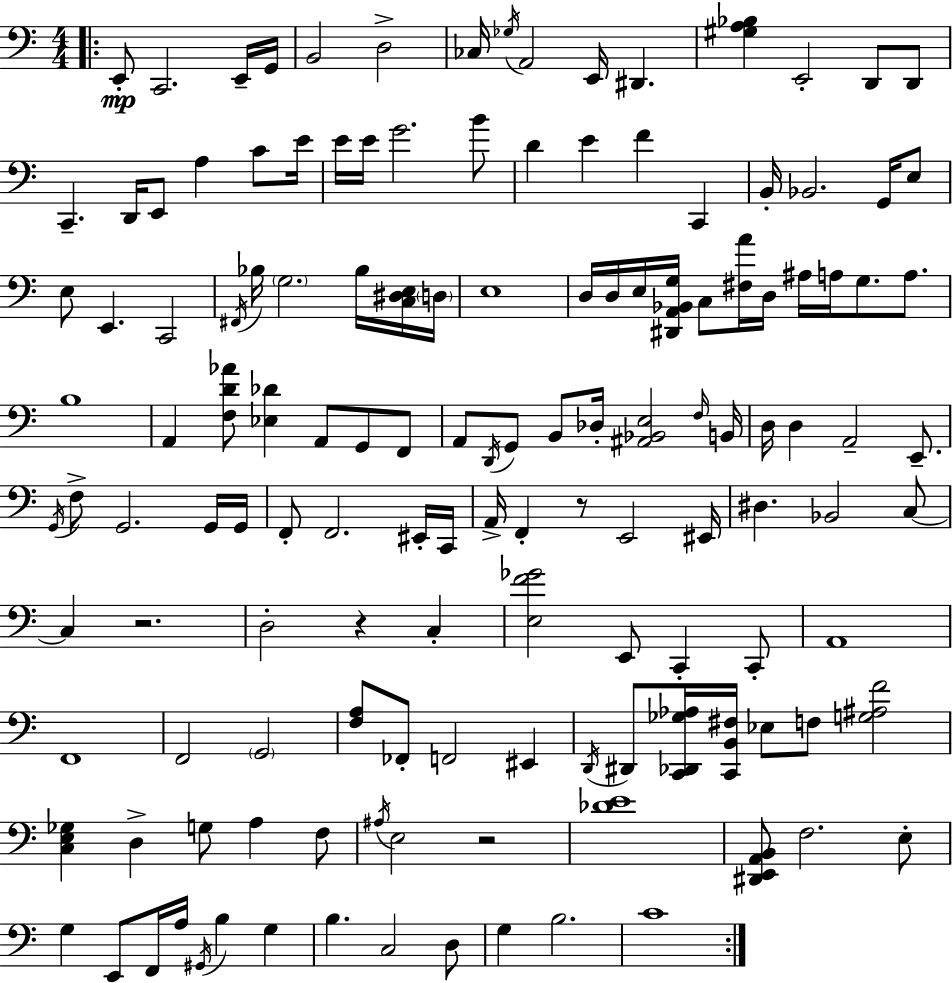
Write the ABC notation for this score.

X:1
T:
M:4/4
L:1/8
K:C clef=bass
|: !mp!.E,, C,,6 !tenuto!E,,/2 G,,/2 | B,,4 !accent!D,4 | _C,/2 {/_G,/2} A,,4 E,,/2 ^D,,3 | [^G,A,_B,]2 .E,,4 D,, D,, |
!tenuto!C,,3 D,,/2 E,, A,2 C E/2 | E/2 E/2 G6 B | D2 E2 F2 C,,2 | .B,,/2 _B,,6 G,,/2 E, |
E, E,,3 C,,4 | {/^F,,/2} _B,/2 G,6 _B,/2 [C,^D,E,]/2 =D,/2 | E,8 | D,/2 D,/2 E,/2 [^D,,A,,_B,,G,]/2 C, [^F,A]/2 =D,/2 ^A,/2 =A,/2 G,3/2 =A,3/2 |
B,8 | A,,2 [F,D_A] [_E,_D]2 =A,, G,, F,, | A,, {/D,,/2} G,, B,, ._D,/2 [^A,,_B,,E,]4 {F,/2} =B,,/2 | D,/2 D,2 !tenuto!A,,4 !tenuto!E,,3/2 |
{/G,,/2} !accent!F, G,,6 G,,/2 G,,/2 | .F,, F,,6 .^E,,/2 C,,/2 | !accent!A,,/2 .F,,2 z E,,4 ^E,,/2 | ^D,3 _B,,4 C,- |
C,2 z6 | .D,4 z2 .C,2 | [E,F_G]4 E,, .C,,2 .C,, | A,,8 |
F,,8 | F,,4 G,,4 | [F,A,] ._F,, =F,,4 ^E,,2 | {/D,,/2} ^D,, [C,,_D,,_G,_A,]/2 [C,,B,,^F,]/2 _E, =F, [=G,^A,=F]4 |
[C,E,_G,]2 !accent!D,2 =G, A,2 F, | {/^A,/2} E,4 z4 | [_DE]8 | [^D,,E,,A,,B,,] F,6 .E, |
G,2 E,, F,,/2 A,/2 {/^G,,/2} B,2 =G,2 | B,3 C,4 D, | G,2 B,6 | C8 :|